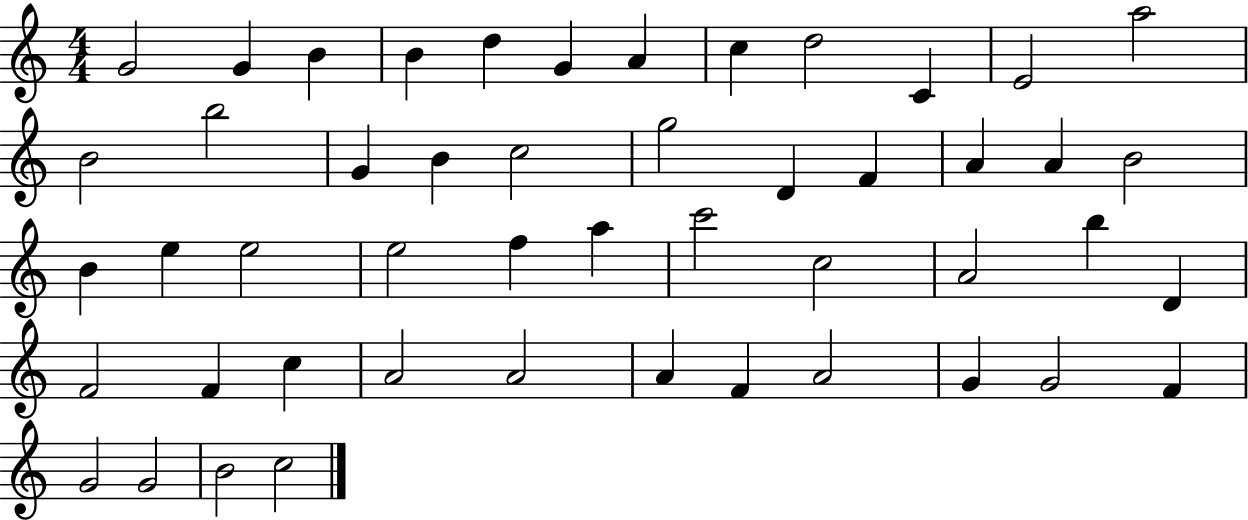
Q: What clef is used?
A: treble